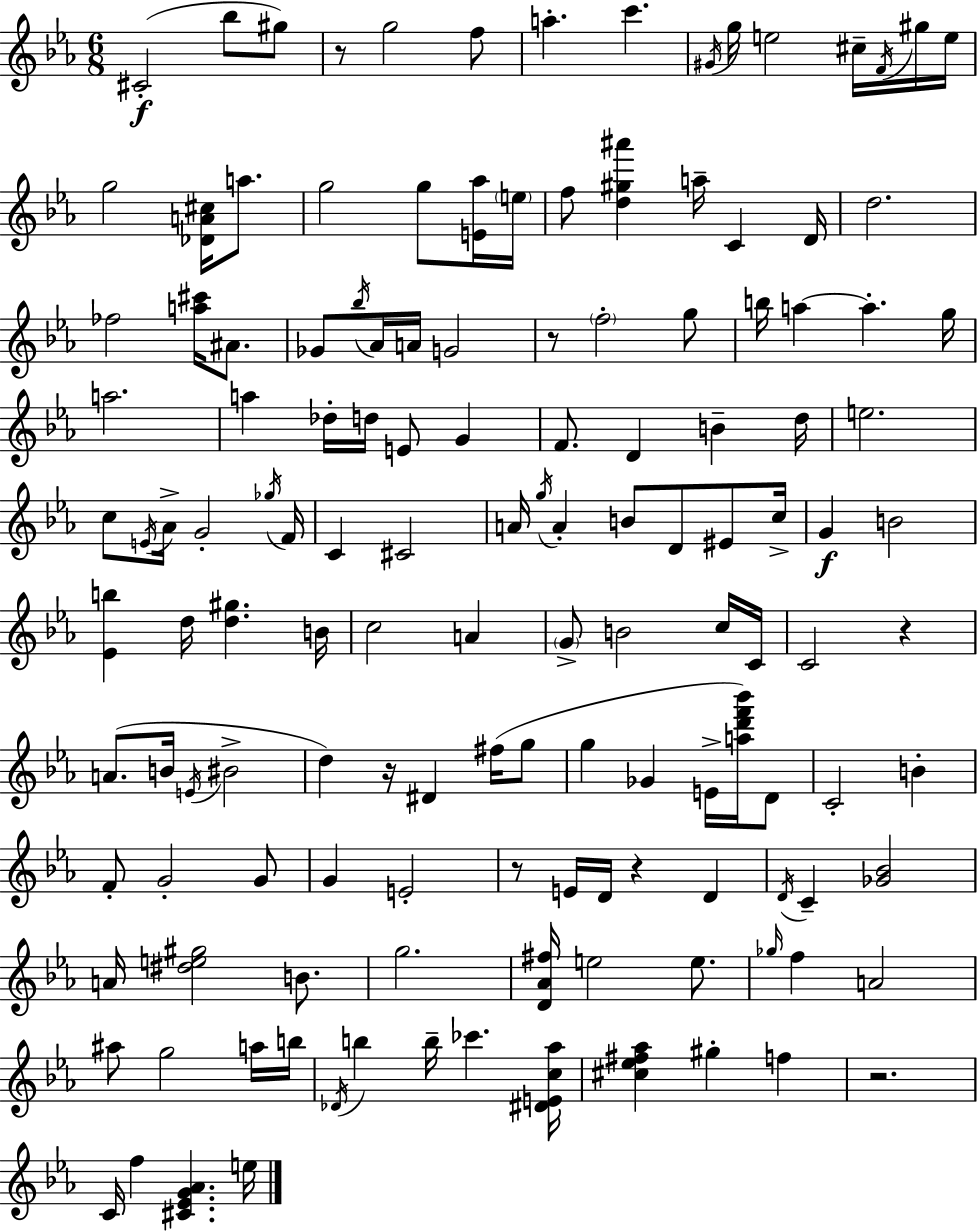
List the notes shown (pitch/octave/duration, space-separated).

C#4/h Bb5/e G#5/e R/e G5/h F5/e A5/q. C6/q. {G#4/s} G5/s E5/h C#5/s {F4/s} G#5/s E5/s G5/h [Db4,A4,C#5]/s A5/e. G5/h G5/e [E4,Ab5]/s E5/s F5/e [D5,G#5,A#6]/q A5/s C4/q D4/s D5/h. Fb5/h [A5,C#6]/s A#4/e. Gb4/e {Bb5/s} Ab4/s A4/s G4/h R/e F5/h G5/e B5/s A5/q A5/q. G5/s A5/h. A5/q Db5/s D5/s E4/e G4/q F4/e. D4/q B4/q D5/s E5/h. C5/e {E4/s} Ab4/s G4/h {Gb5/s} F4/s C4/q C#4/h A4/s {G5/s} A4/q B4/e D4/e E#4/e C5/s G4/q B4/h [Eb4,B5]/q D5/s [D5,G#5]/q. B4/s C5/h A4/q G4/e B4/h C5/s C4/s C4/h R/q A4/e. B4/s {E4/s} B#4/h D5/q R/s D#4/q F#5/s G5/e G5/q Gb4/q E4/s [A5,D6,F6,Bb6]/s D4/e C4/h B4/q F4/e G4/h G4/e G4/q E4/h R/e E4/s D4/s R/q D4/q {D4/s} C4/q [Gb4,Bb4]/h A4/s [D#5,E5,G#5]/h B4/e. G5/h. [D4,Ab4,F#5]/s E5/h E5/e. {Gb5/s} F5/q A4/h A#5/e G5/h A5/s B5/s {Db4/s} B5/q B5/s Cb6/q. [D#4,E4,C5,Ab5]/s [C#5,Eb5,F#5,Ab5]/q G#5/q F5/q R/h. C4/s F5/q [C#4,Eb4,G4,Ab4]/q. E5/s